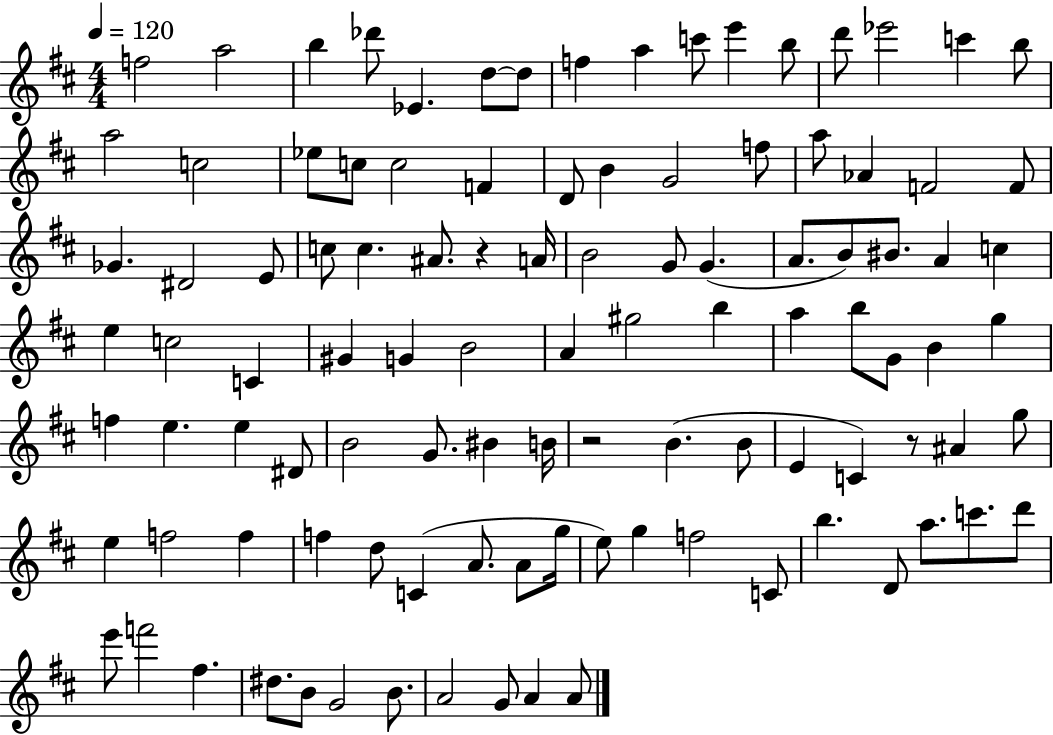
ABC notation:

X:1
T:
M:4/4
L:1/8
Q:1/4=120
K:D
=f4 a4 | b2 _d' _E3 =d- =d | =f2 a2 =c' e'2 b | d' _e'4 =c'2 b |
a4 =c4 | _e =c =c4 =F2 | D B2 G4 =f | a _A2 =F4 =F |
_G3 ^D4 E | =c =c3 ^A3/2 z2 =A/2 | B4 G (G3 | A3/2 B) ^B3/2 A2 =c2 |
e2 =c4 =C2 | ^G2 =G2 B4 | A2 ^g4 b2 | a2 b G B2 g2 |
=f2 e3 e2 ^D | B4 G3/2 ^B2 =B/2 | z4 (B3 B | E2 =C2) z ^A2 g |
e2 =f4 =f2 | =f2 d (=C2 A3/2 A g/2 | e) g2 =f4 =C | b3 D a3/2 =c'3/2 d' |
e' =f'4 ^f3 | ^d3/2 B G4 B3/2 | A4 G A2 A |]